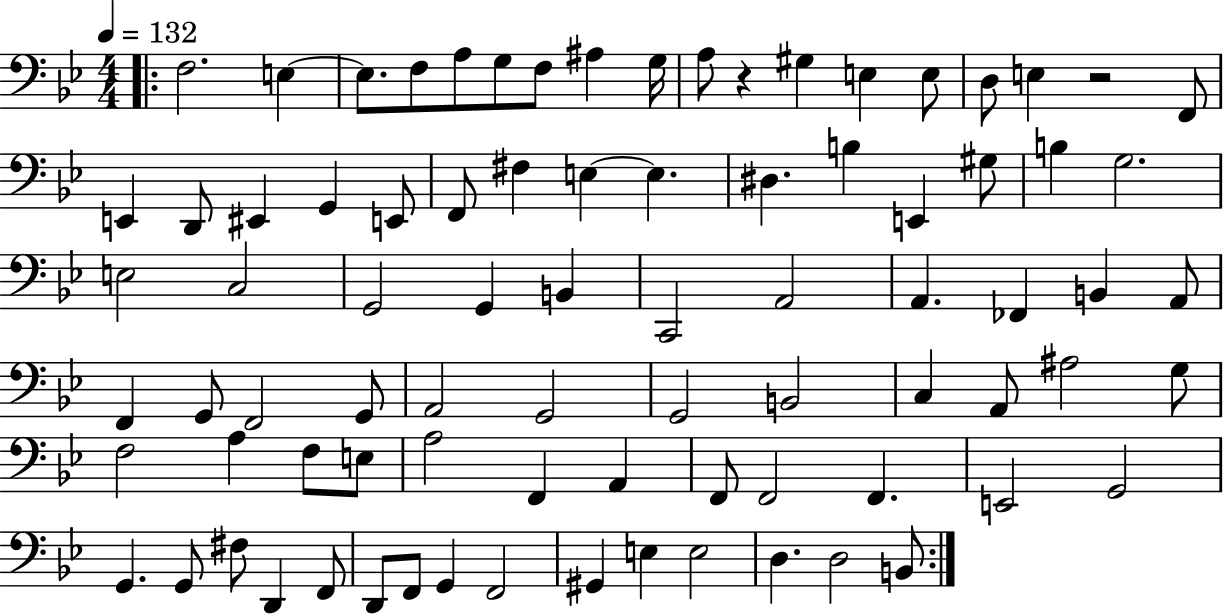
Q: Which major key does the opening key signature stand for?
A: Bb major